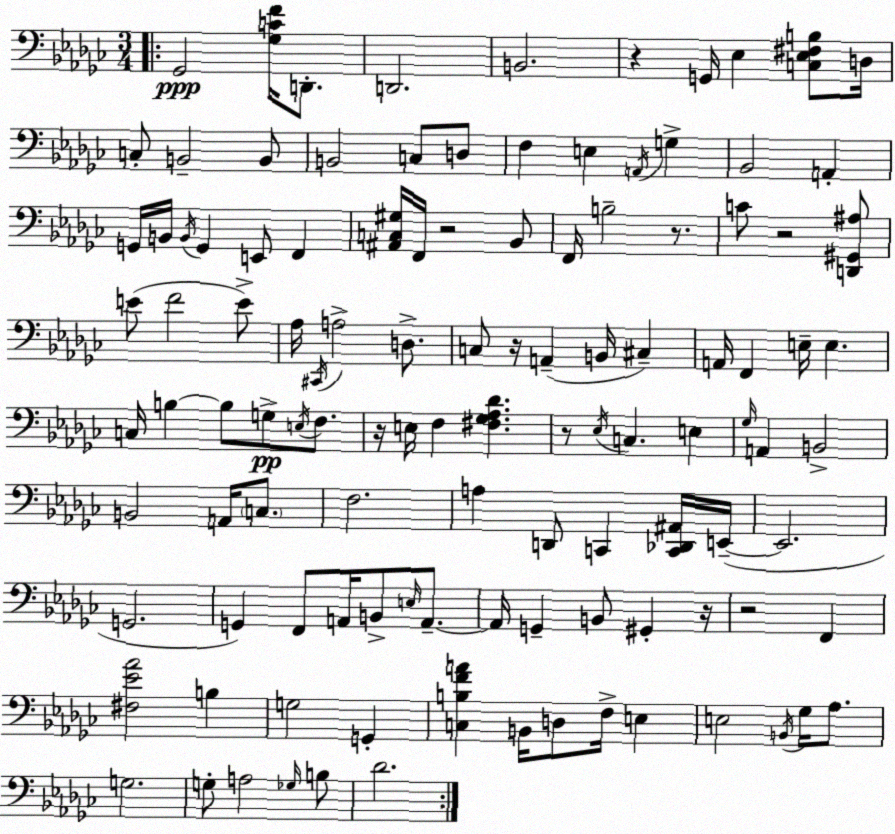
X:1
T:
M:3/4
L:1/8
K:Ebm clef=bass
|: !ppp!G,,4 [G,=CF]/2 .=D,,3/2 | =D,,6 | =B,,6 | z2 =G,,/2 E,2 [=C,E,^F,=B,] =D,/2 |
.=C, !tenuto!=B,,4 =B,, | =B,,4 =C, =D, | F,2 =E,2 {/=A,,/2} !accent!=G,2 | B,,4 .=A,,2 |
=G,,/2 =B,,/2 {/=B,,/2} =G,,2 =E,, F,,2 | [^A,,=C,^G,]/2 F,,/2 z4 B,, | F,,/2 !tenuto!=B,4 z3/2 | =C z4 [=D,,^G,,^A,] |
(=E F4 !accent!=E) | A,/2 {/^C,,/2} !accent!=A,4 !accent!=D,3/2 | =C, z/2 (!tenuto!=A,,2 =B,,/2 !tenuto!^C,2) | =A,,/2 F,,2 !tenuto!=E,/2 =E,3 |
=C,/2 =B,2- =B, !pp!!accent!=G, {/=E,/2} F,3/2 | z/2 =E,/2 F,2 [^F,G,A,D]3 | z {/E,/2} =C,3 =E,2 | {G,/2} =A,,2 !accent!=B,,4 |
=B,,4 =A,,/2 =C,3/2 | F,6 | =A,2 =D,, =C,,2 [=C,,_D,,^A,,]/2 (!tenuto!=E,,/2- | =E,,6 |
=G,,6 | =G,,2) F,, =A,,/2 !accent!=B,, {=E,/2} !tenuto!=A,,3/2- | =A,,/2 !tenuto!=G,,2 =B,, .^G,,2 z/2 | z4 F,,2 |
[^F,EA]4 =B,2 | =G,4 .=G,,2 | [=C,=B,F=A]2 =B,,/2 =D, !accent!F,/2 =E,2 | =E,4 {/=B,,/2} G,/2 A,3/2 |
=G,6 | .=G, =A,4 {_G,/2} =B, | D6 :|